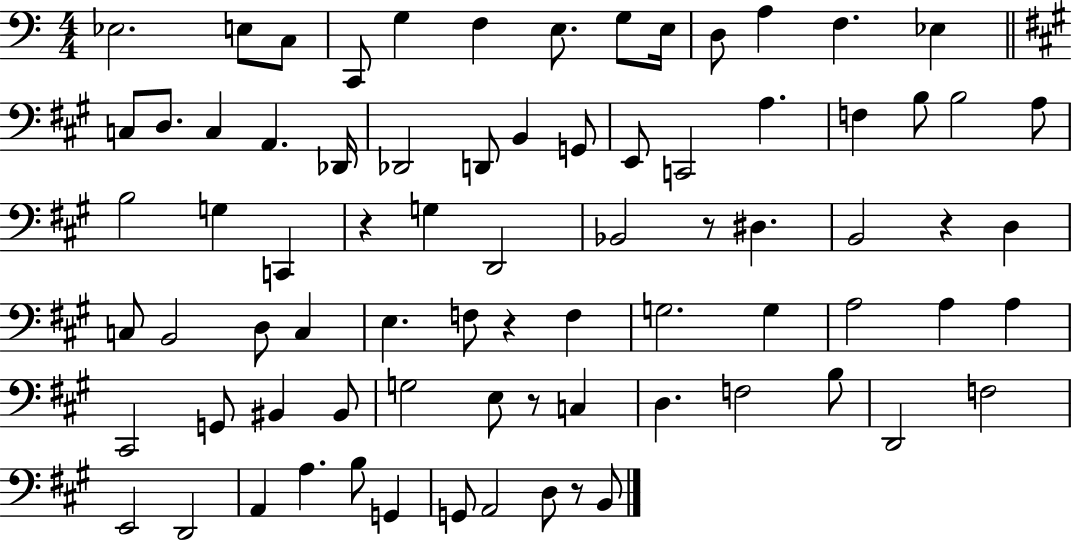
{
  \clef bass
  \numericTimeSignature
  \time 4/4
  \key c \major
  ees2. e8 c8 | c,8 g4 f4 e8. g8 e16 | d8 a4 f4. ees4 | \bar "||" \break \key a \major c8 d8. c4 a,4. des,16 | des,2 d,8 b,4 g,8 | e,8 c,2 a4. | f4 b8 b2 a8 | \break b2 g4 c,4 | r4 g4 d,2 | bes,2 r8 dis4. | b,2 r4 d4 | \break c8 b,2 d8 c4 | e4. f8 r4 f4 | g2. g4 | a2 a4 a4 | \break cis,2 g,8 bis,4 bis,8 | g2 e8 r8 c4 | d4. f2 b8 | d,2 f2 | \break e,2 d,2 | a,4 a4. b8 g,4 | g,8 a,2 d8 r8 b,8 | \bar "|."
}